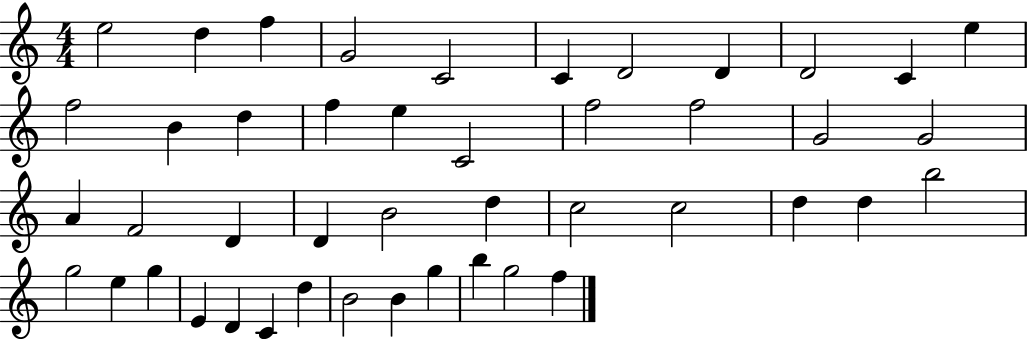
E5/h D5/q F5/q G4/h C4/h C4/q D4/h D4/q D4/h C4/q E5/q F5/h B4/q D5/q F5/q E5/q C4/h F5/h F5/h G4/h G4/h A4/q F4/h D4/q D4/q B4/h D5/q C5/h C5/h D5/q D5/q B5/h G5/h E5/q G5/q E4/q D4/q C4/q D5/q B4/h B4/q G5/q B5/q G5/h F5/q